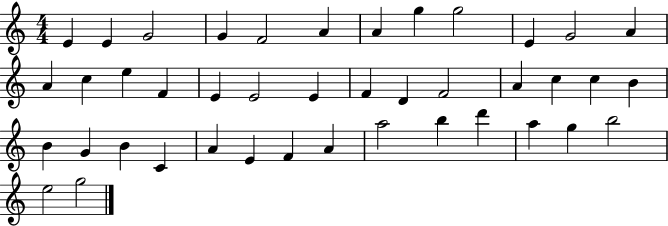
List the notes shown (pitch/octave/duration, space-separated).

E4/q E4/q G4/h G4/q F4/h A4/q A4/q G5/q G5/h E4/q G4/h A4/q A4/q C5/q E5/q F4/q E4/q E4/h E4/q F4/q D4/q F4/h A4/q C5/q C5/q B4/q B4/q G4/q B4/q C4/q A4/q E4/q F4/q A4/q A5/h B5/q D6/q A5/q G5/q B5/h E5/h G5/h